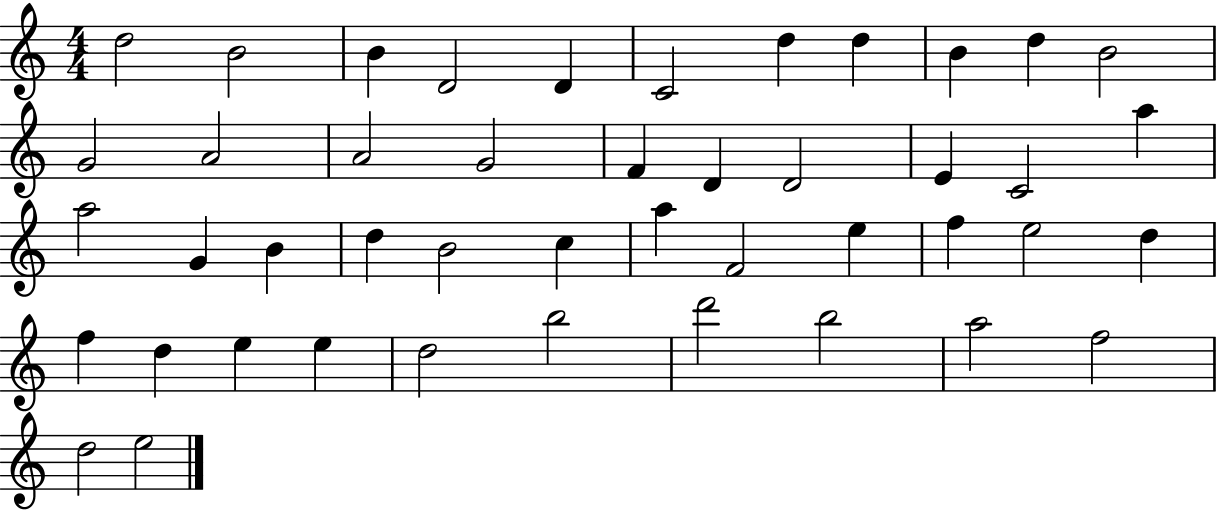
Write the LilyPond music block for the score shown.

{
  \clef treble
  \numericTimeSignature
  \time 4/4
  \key c \major
  d''2 b'2 | b'4 d'2 d'4 | c'2 d''4 d''4 | b'4 d''4 b'2 | \break g'2 a'2 | a'2 g'2 | f'4 d'4 d'2 | e'4 c'2 a''4 | \break a''2 g'4 b'4 | d''4 b'2 c''4 | a''4 f'2 e''4 | f''4 e''2 d''4 | \break f''4 d''4 e''4 e''4 | d''2 b''2 | d'''2 b''2 | a''2 f''2 | \break d''2 e''2 | \bar "|."
}